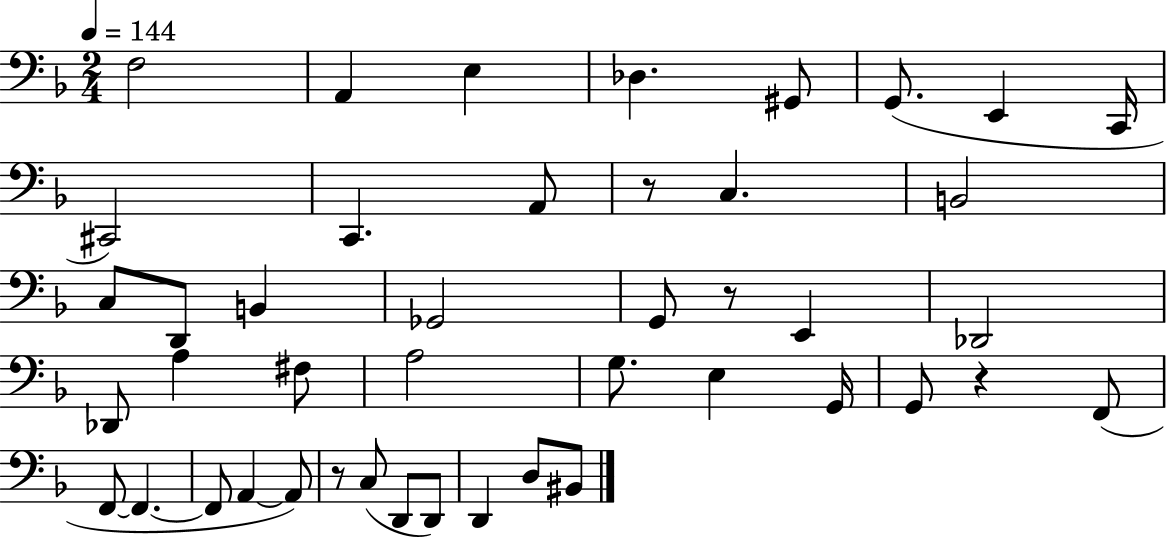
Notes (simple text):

F3/h A2/q E3/q Db3/q. G#2/e G2/e. E2/q C2/s C#2/h C2/q. A2/e R/e C3/q. B2/h C3/e D2/e B2/q Gb2/h G2/e R/e E2/q Db2/h Db2/e A3/q F#3/e A3/h G3/e. E3/q G2/s G2/e R/q F2/e F2/e F2/q. F2/e A2/q A2/e R/e C3/e D2/e D2/e D2/q D3/e B#2/e